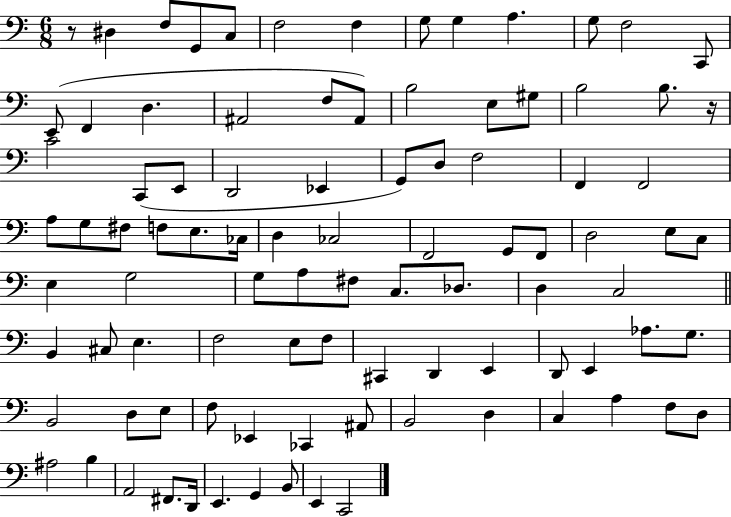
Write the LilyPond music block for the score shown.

{
  \clef bass
  \numericTimeSignature
  \time 6/8
  \key c \major
  r8 dis4 f8 g,8 c8 | f2 f4 | g8 g4 a4. | g8 f2 c,8 | \break e,8( f,4 d4. | ais,2 f8 ais,8) | b2 e8 gis8 | b2 b8. r16 | \break c'2 c,8( e,8 | d,2 ees,4 | g,8) d8 f2 | f,4 f,2 | \break a8 g8 fis8 f8 e8. ces16 | d4 ces2 | f,2 g,8 f,8 | d2 e8 c8 | \break e4 g2 | g8 a8 fis8 c8. des8. | d4 c2 | \bar "||" \break \key c \major b,4 cis8 e4. | f2 e8 f8 | cis,4 d,4 e,4 | d,8 e,4 aes8. g8. | \break b,2 d8 e8 | f8 ees,4 ces,4 ais,8 | b,2 d4 | c4 a4 f8 d8 | \break ais2 b4 | a,2 fis,8. d,16 | e,4. g,4 b,8 | e,4 c,2 | \break \bar "|."
}